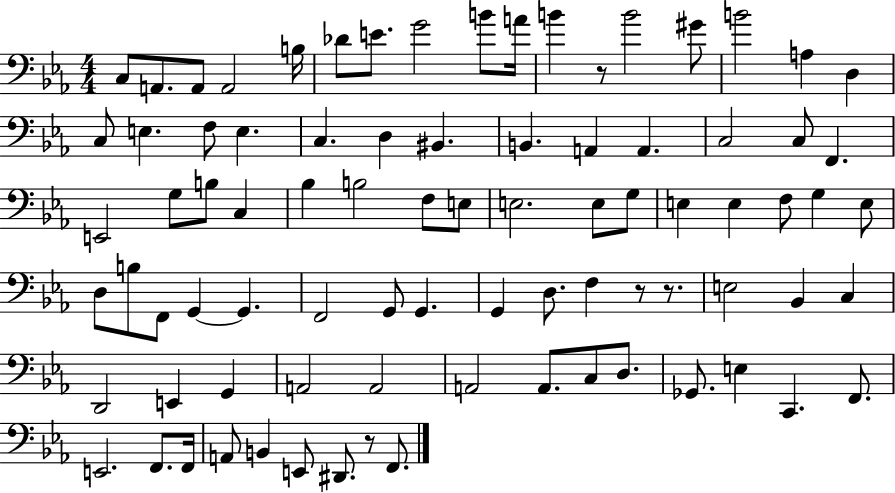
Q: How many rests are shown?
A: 4